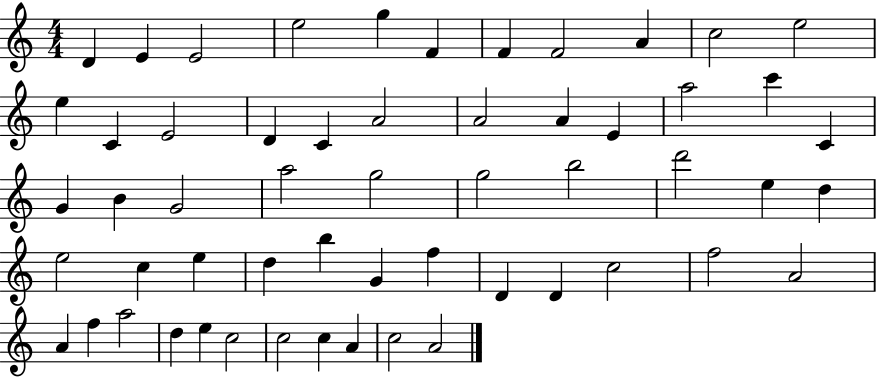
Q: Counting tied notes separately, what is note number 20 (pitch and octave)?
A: E4